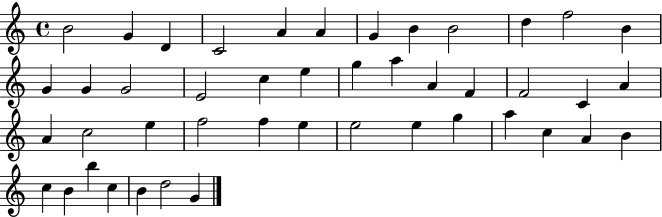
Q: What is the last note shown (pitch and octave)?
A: G4